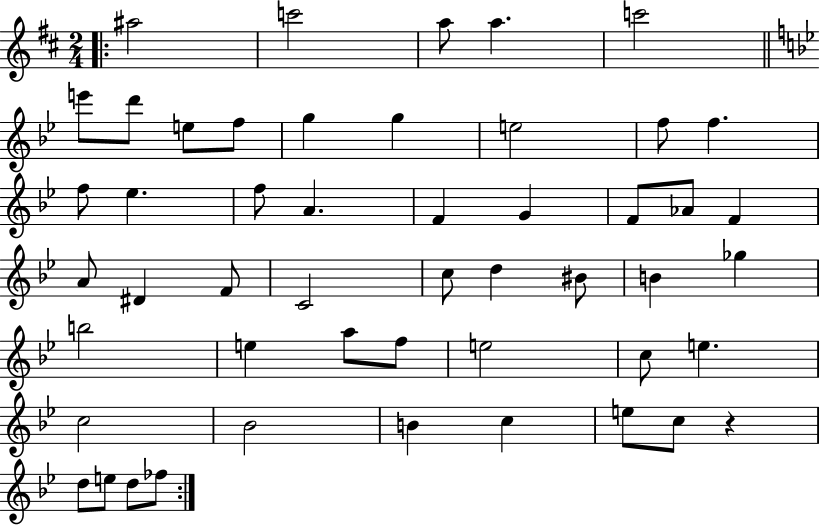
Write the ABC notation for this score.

X:1
T:
M:2/4
L:1/8
K:D
|: ^a4 | =c'4 | a a3 | =c'4 ||
K:Bb
=e' d' =e f | g2 g2 | =e4 | f f3 |
f e3 | f A3 | F2 G2 | F _A F2 |
A ^D2 F | C4 | c d2 ^B | =B2 _g2 |
=b4 | =e2 a f | =e4 | c =e3 |
c4 | B4 | =B2 c2 | =e c z2 |
d =e d _f :|